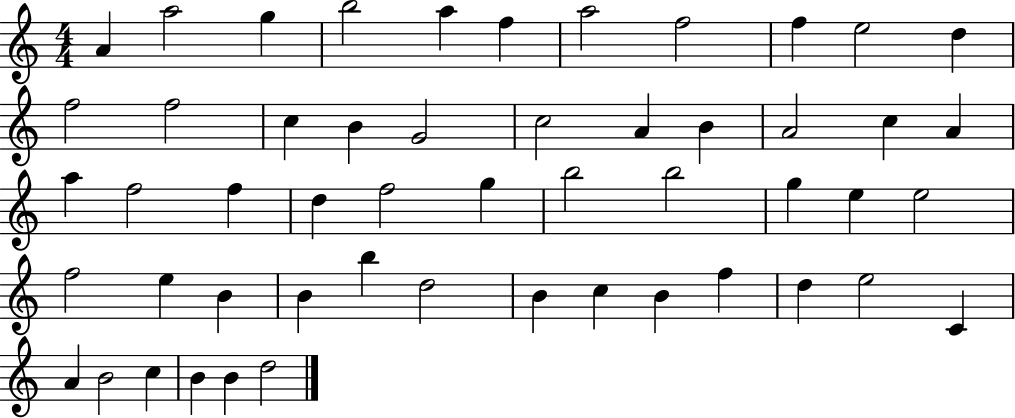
{
  \clef treble
  \numericTimeSignature
  \time 4/4
  \key c \major
  a'4 a''2 g''4 | b''2 a''4 f''4 | a''2 f''2 | f''4 e''2 d''4 | \break f''2 f''2 | c''4 b'4 g'2 | c''2 a'4 b'4 | a'2 c''4 a'4 | \break a''4 f''2 f''4 | d''4 f''2 g''4 | b''2 b''2 | g''4 e''4 e''2 | \break f''2 e''4 b'4 | b'4 b''4 d''2 | b'4 c''4 b'4 f''4 | d''4 e''2 c'4 | \break a'4 b'2 c''4 | b'4 b'4 d''2 | \bar "|."
}